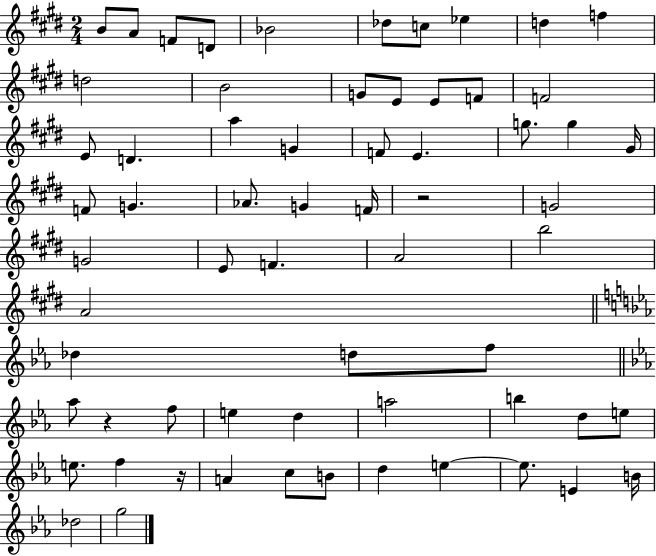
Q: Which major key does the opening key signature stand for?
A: E major